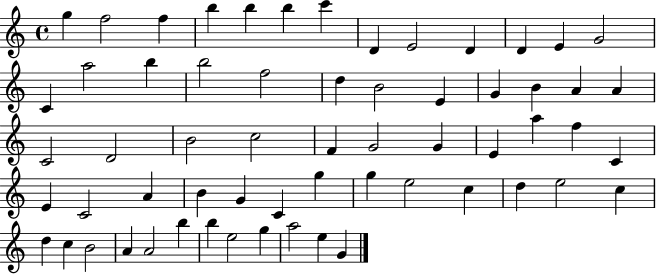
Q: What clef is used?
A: treble